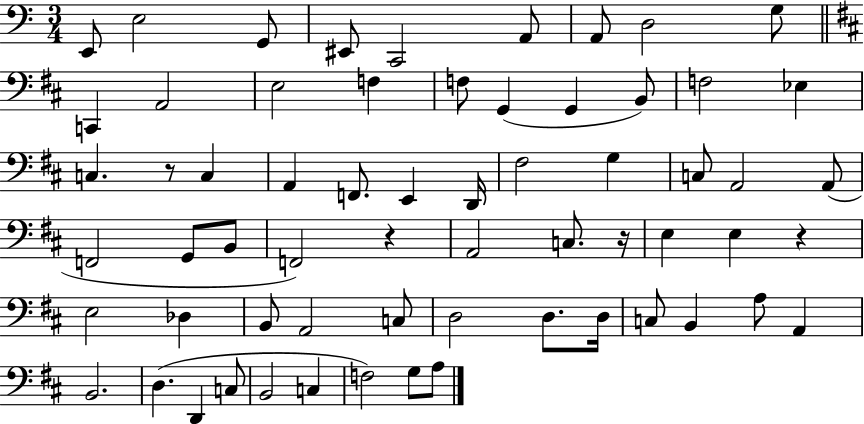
E2/e E3/h G2/e E#2/e C2/h A2/e A2/e D3/h G3/e C2/q A2/h E3/h F3/q F3/e G2/q G2/q B2/e F3/h Eb3/q C3/q. R/e C3/q A2/q F2/e. E2/q D2/s F#3/h G3/q C3/e A2/h A2/e F2/h G2/e B2/e F2/h R/q A2/h C3/e. R/s E3/q E3/q R/q E3/h Db3/q B2/e A2/h C3/e D3/h D3/e. D3/s C3/e B2/q A3/e A2/q B2/h. D3/q. D2/q C3/e B2/h C3/q F3/h G3/e A3/e